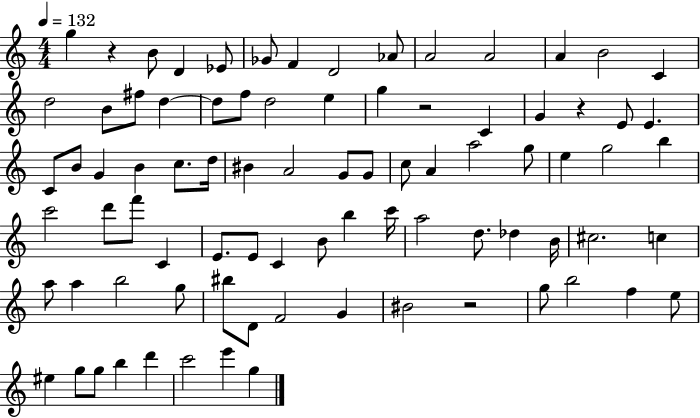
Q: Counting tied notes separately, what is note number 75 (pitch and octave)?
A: G5